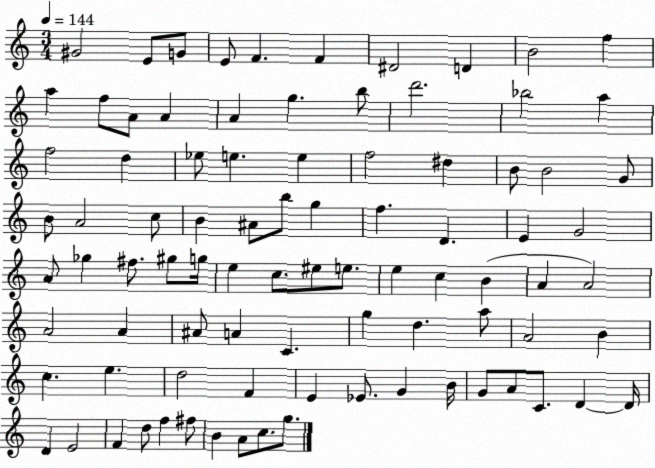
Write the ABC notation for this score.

X:1
T:
M:3/4
L:1/8
Q:1/4=144
K:C
^G4 E =G | E F3 F2 | ^D4 =D2 | B4 f2 |
a2 f A A2 | A2 g3 b | d'6 | _b4 a2 |
f4 d2 | _e =e3 =e2 | f4 ^d2 | B B4 G |
B A4 c | B2 ^A b g2 | f3 D3 | E2 G4 |
A _g2 ^f3/2 ^g =g/2 | e2 c3/2 ^e =e3/2 | e2 c2 (B2 | A2 A4) |
A4 A2 | ^A =A2 C3 | g2 d3 a | A4 B2 |
c3 e3 | d4 F2 | E2 _E3/2 G2 B/2 | G A C3/2 D2- D/2 |
D2 E4 | F2 d f2 ^f | B2 A c3/2 g3/2 |]